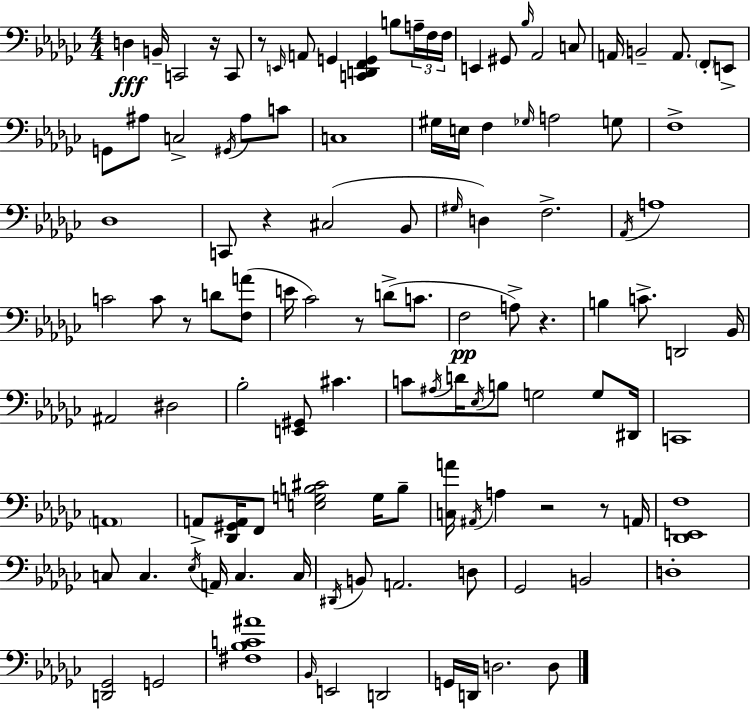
D3/q B2/s C2/h R/s C2/e R/e {E2/s} A2/e G2/q [C2,D2,F2,G2]/q B3/e 3(A3/s F3/s F3/s) E2/q G#2/e {Bb3/s} Ab2/h C3/e A2/s B2/h A2/e. F2/e E2/e G2/e A#3/e C3/h {G#2/s} A#3/e C4/e C3/w G#3/s E3/s F3/q {Gb3/s} A3/h G3/e F3/w Db3/w C2/e R/q C#3/h Bb2/e {G#3/s} D3/q F3/h. {Ab2/s} A3/w C4/h C4/e R/e D4/e [F3,A4]/e E4/s Cb4/h R/e D4/e C4/e. F3/h A3/e R/q. B3/q C4/e. D2/h Bb2/s A#2/h D#3/h Bb3/h [E2,G#2]/e C#4/q. C4/e {A#3/s} D4/s {Eb3/s} B3/e G3/h G3/e D#2/s C2/w A2/w A2/e [Db2,G#2,A2]/s F2/e [E3,G3,B3,C#4]/h G3/s B3/e [C3,A4]/s {A#2/s} A3/q R/h R/e A2/s [Db2,E2,F3]/w C3/e C3/q. {Eb3/s} A2/s C3/q. C3/s {D#2/s} B2/e A2/h. D3/e Gb2/h B2/h D3/w [D2,Gb2]/h G2/h [F#3,Bb3,C4,A#4]/w {Bb2/s} E2/h D2/h G2/s D2/s D3/h. D3/e